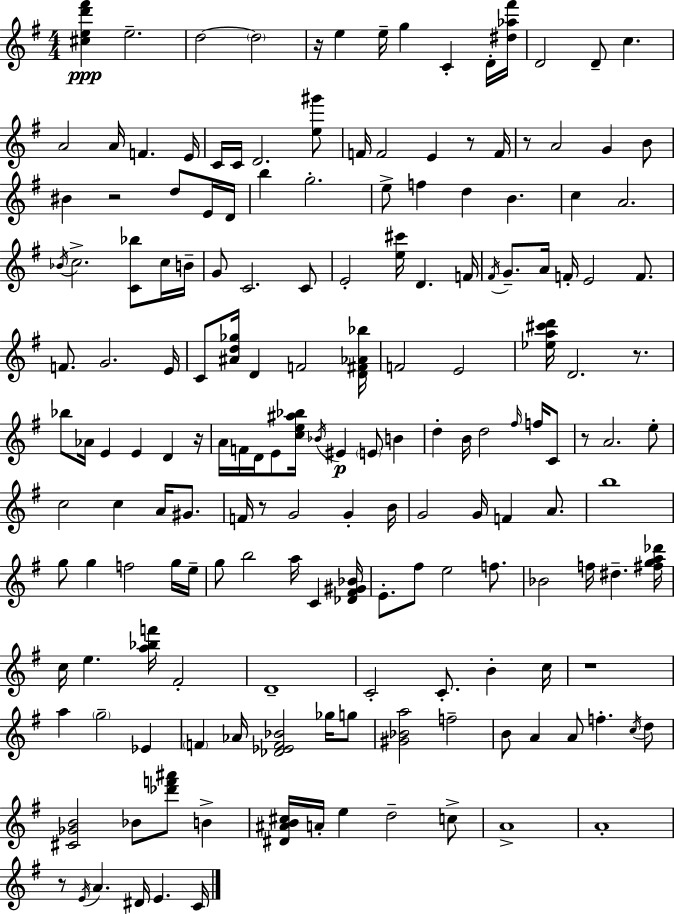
X:1
T:
M:4/4
L:1/8
K:Em
!ppp![^ced'f']2 !tenuto!e6 | d4- d4 | z/2 e2 !tenuto!e/2 g2 .C2 .D/2 [^d_af']/2 | D4 !tenuto!D c3 |
A4 A/2 =F3 E/2 | C/2 C/2 D6 [e^g'] | =F/2 =F4 E2 z =F/2 | z A4 G2 B |
^B2 z4 d E/2 D/2 | b2 .g6 | !accent!e =f2 d2 B3 | c2 A6 |
{/_B/2} !accent!c6 [C_b] c/2 !tenuto!=B/2 | G C6 C | .E4 [e^c']/2 D3 =F/2 | {/F/2} !tenuto!G3/2 A/2 .=F/2 E4 =F3/2 |
=F3/2 G6 E/2 | C [^Ad_g]/2 D2 =F4 [D^F_A_b]/2 | =F4 E4 | [_ea^c'd']/2 D6 z3/2 |
_b _A/2 E2 E2 D2 z/2 | A/2 =F/2 D/2 E [ce^a_b]/2 {/_B/2} !p!^E2 =E =B2 | .d2 B/2 d4 {f/2} =f/2 C | z A6 .e |
c4 c2 A/2 ^G3/2 | =F/2 z G4 .G2 B/2 | G4 G/2 =F2 A3/2 | b8 |
g g2 =f4 g/2 !tenuto!e/2 | g b4 a/2 C2 [_DF^G_B]/2 | .E3/2 f e4 =f3/2 | _B4 =f/2 !tenuto!^d3 [^fga_d']/2 |
c/2 e3 [a_b=f']/2 .^F4 | !tenuto!D8 | .C4 .C3/2 .B2 c/2 | z8 |
a2 !tenuto!g4 _E2 | =F2 _A/2 [_D_E=F_B]4 _g/2 =g | [^G_Ba]4 !tenuto!=f4 | B A2 A .=f3 {/c/2} d |
[^C_GB]4 _B [_d'=f'^a'] !accent!=B2 | [^D^AB^c]/2 .=A/2 e2 !tenuto!=d4 !accent!=c | !accent!A8 | .A8 |
z {/E/2} A3 ^D/2 E3 C/2 |]